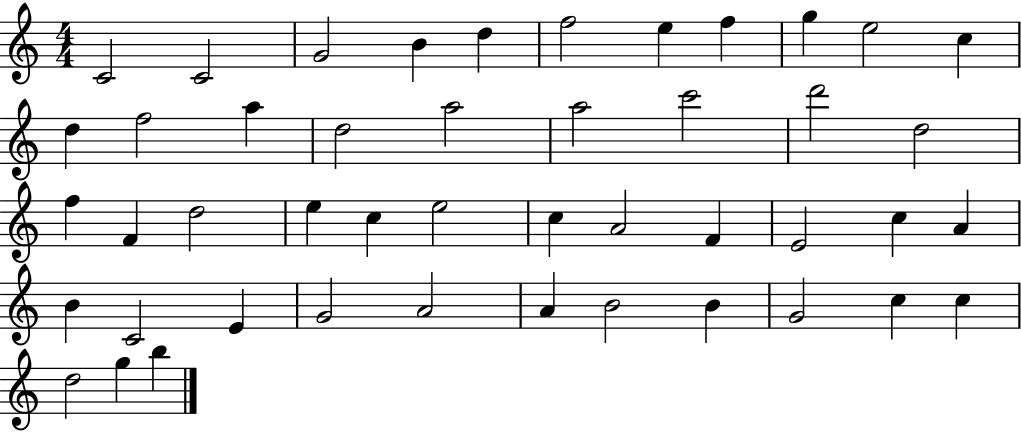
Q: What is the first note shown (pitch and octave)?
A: C4